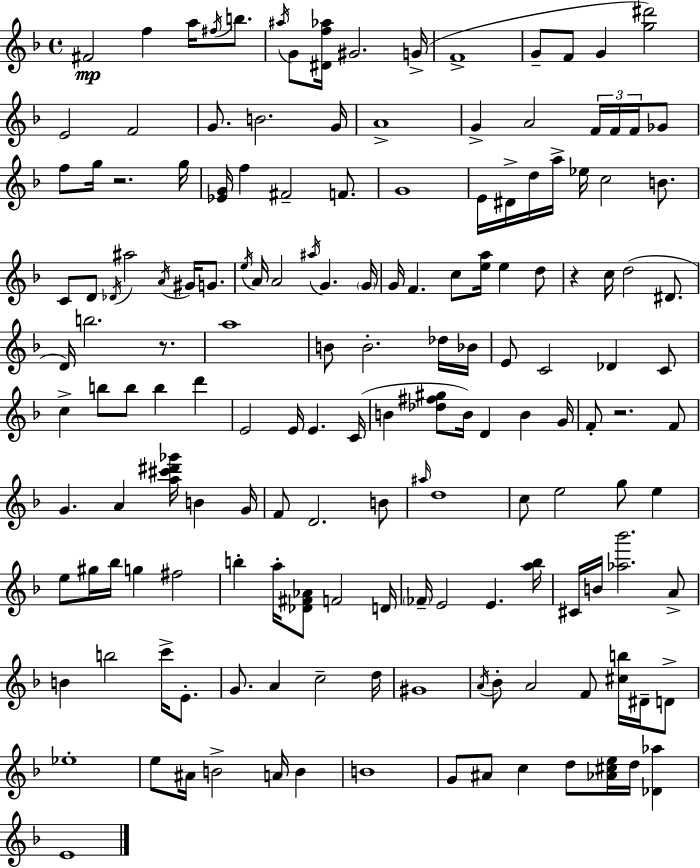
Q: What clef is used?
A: treble